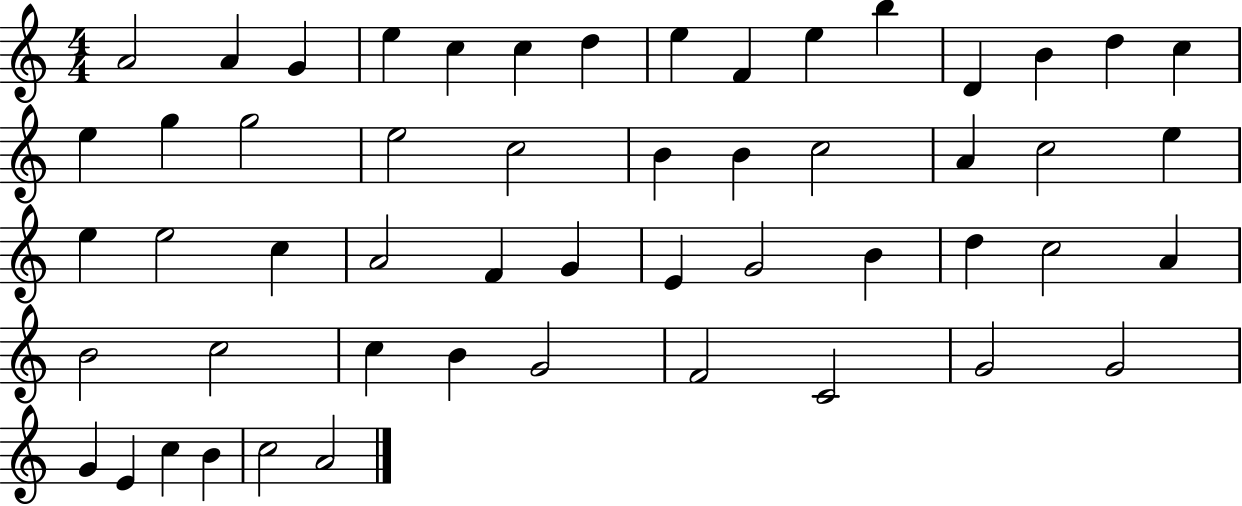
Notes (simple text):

A4/h A4/q G4/q E5/q C5/q C5/q D5/q E5/q F4/q E5/q B5/q D4/q B4/q D5/q C5/q E5/q G5/q G5/h E5/h C5/h B4/q B4/q C5/h A4/q C5/h E5/q E5/q E5/h C5/q A4/h F4/q G4/q E4/q G4/h B4/q D5/q C5/h A4/q B4/h C5/h C5/q B4/q G4/h F4/h C4/h G4/h G4/h G4/q E4/q C5/q B4/q C5/h A4/h